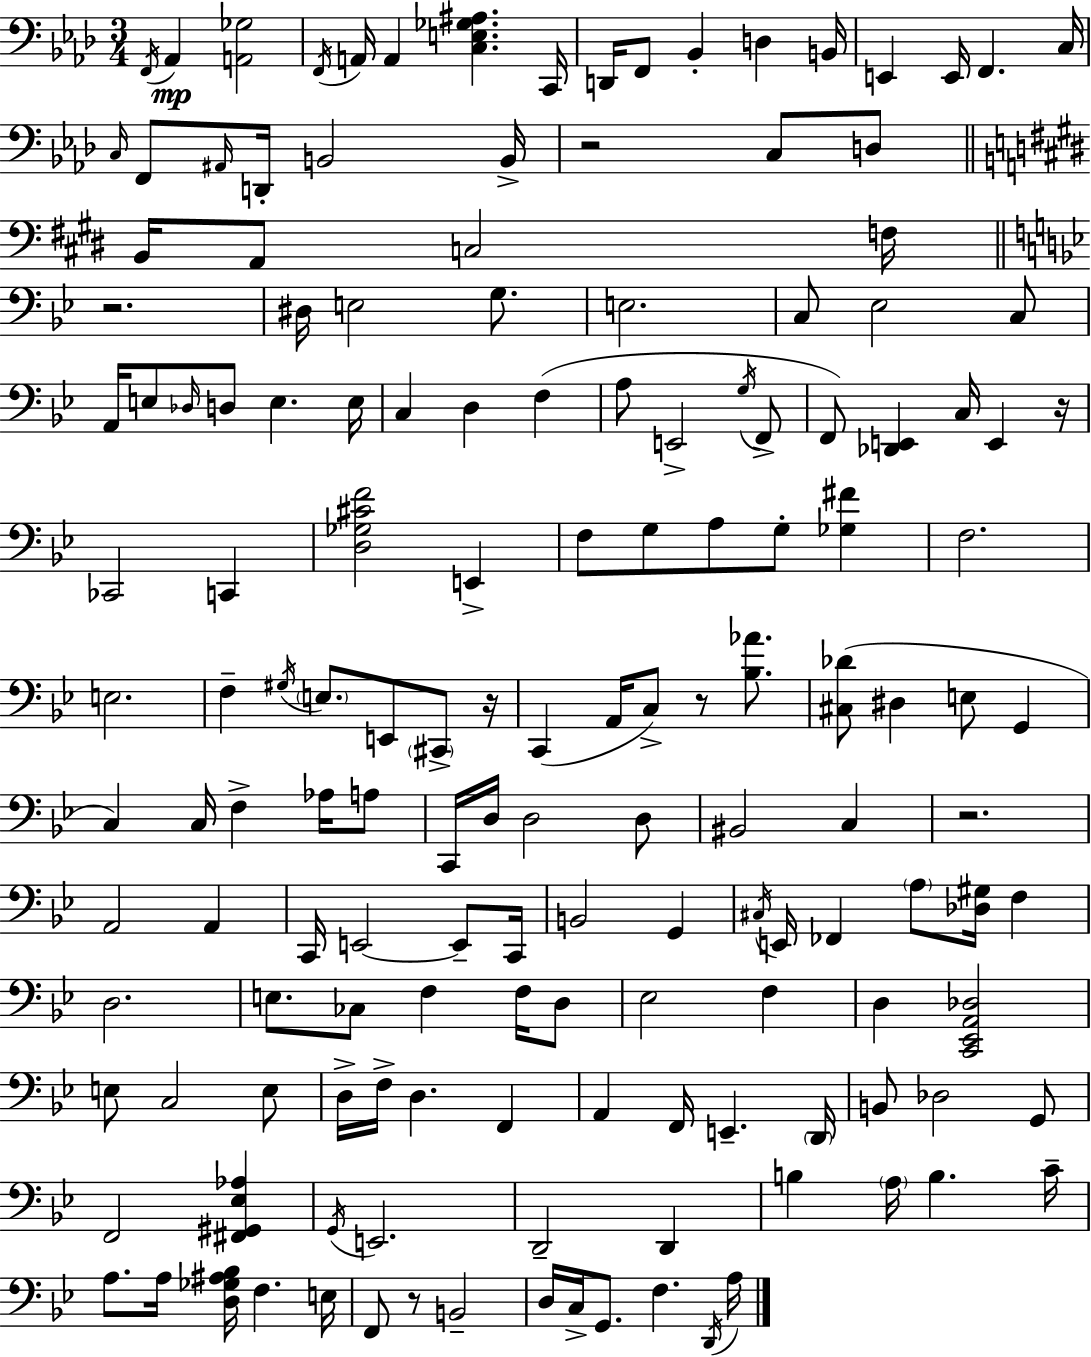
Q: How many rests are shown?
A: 7